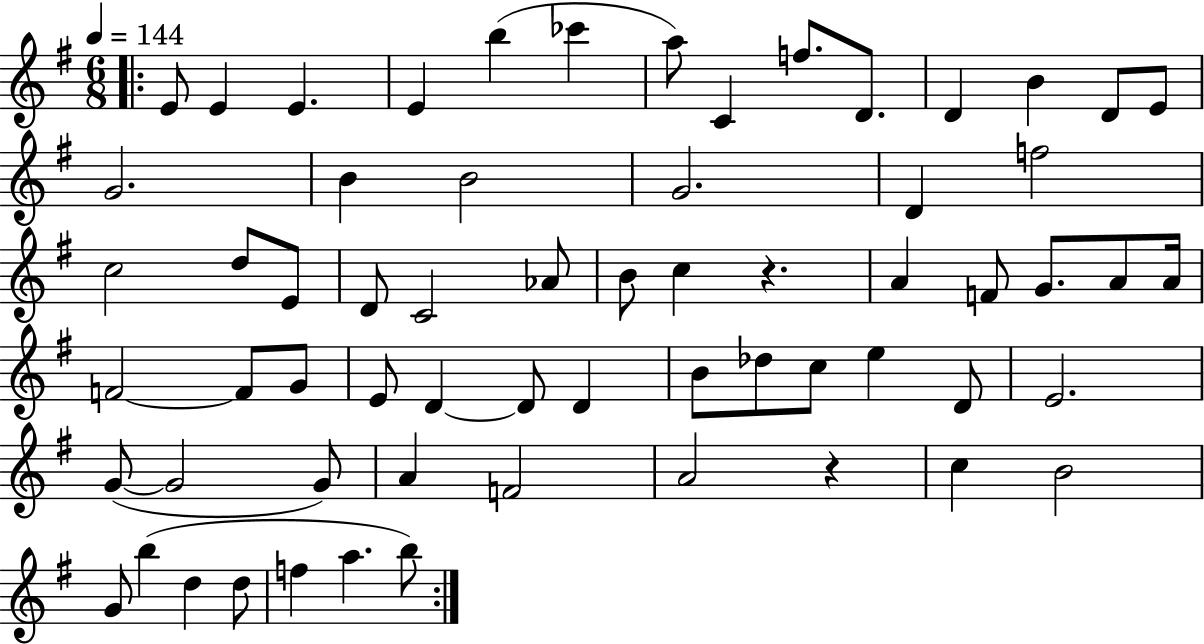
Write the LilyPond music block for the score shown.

{
  \clef treble
  \numericTimeSignature
  \time 6/8
  \key g \major
  \tempo 4 = 144
  \repeat volta 2 { \bar ".|:" e'8 e'4 e'4. | e'4 b''4( ces'''4 | a''8) c'4 f''8. d'8. | d'4 b'4 d'8 e'8 | \break g'2. | b'4 b'2 | g'2. | d'4 f''2 | \break c''2 d''8 e'8 | d'8 c'2 aes'8 | b'8 c''4 r4. | a'4 f'8 g'8. a'8 a'16 | \break f'2~ f'8 g'8 | e'8 d'4~ d'8 d'4 | b'8 des''8 c''8 e''4 d'8 | e'2. | \break g'8~( g'2 g'8) | a'4 f'2 | a'2 r4 | c''4 b'2 | \break g'8 b''4( d''4 d''8 | f''4 a''4. b''8) | }
}